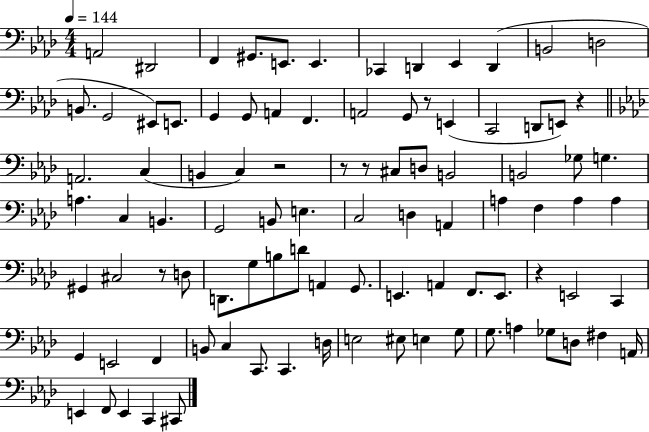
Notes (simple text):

A2/h D#2/h F2/q G#2/e. E2/e. E2/q. Cb2/q D2/q Eb2/q D2/q B2/h D3/h B2/e. G2/h E#2/e E2/e. G2/q G2/e A2/q F2/q. A2/h G2/e R/e E2/q C2/h D2/e E2/e R/q A2/h. C3/q B2/q C3/q R/h R/e R/e C#3/e D3/e B2/h B2/h Gb3/e G3/q. A3/q. C3/q B2/q. G2/h B2/e E3/q. C3/h D3/q A2/q A3/q F3/q A3/q A3/q G#2/q C#3/h R/e D3/e D2/e. G3/e B3/e D4/e A2/q G2/e. E2/q. A2/q F2/e. E2/e. R/q E2/h C2/q G2/q E2/h F2/q B2/e C3/q C2/e. C2/q. D3/s E3/h E#3/e E3/q G3/e G3/e. A3/q Gb3/e D3/e F#3/q A2/s E2/q F2/e E2/q C2/q C#2/e